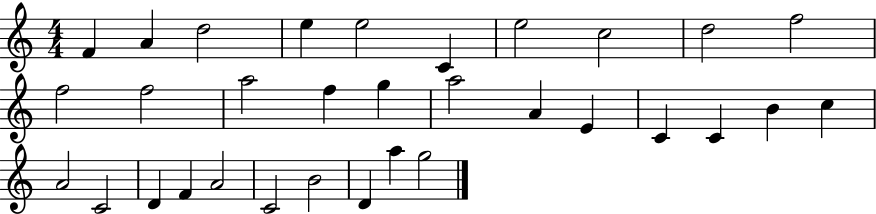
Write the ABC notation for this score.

X:1
T:
M:4/4
L:1/8
K:C
F2 A2 d4 | e2 e4 C2 | e4 c4 | d4 f4 |
f4 f4 | a4 f2 g2 | a4 A2 E2 | C2 C2 B2 c2 |
A4 C4 | D2 F2 A4 | C4 B4 | D2 a2 g4 |]